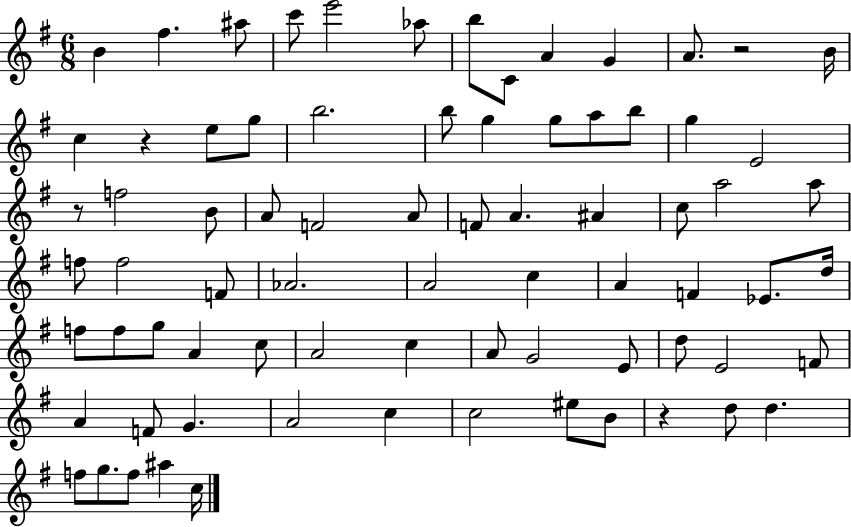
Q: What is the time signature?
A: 6/8